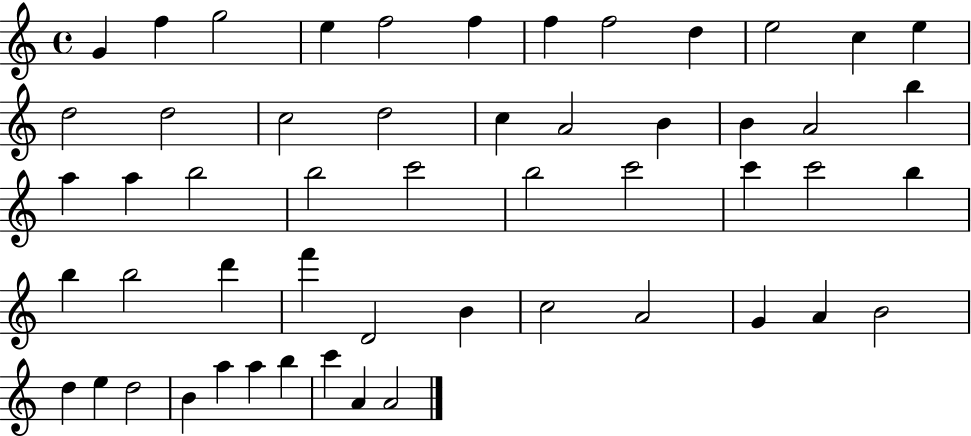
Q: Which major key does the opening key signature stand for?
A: C major